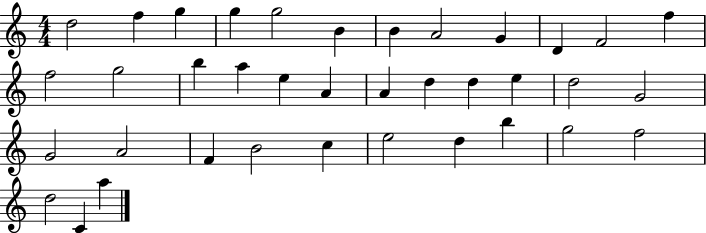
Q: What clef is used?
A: treble